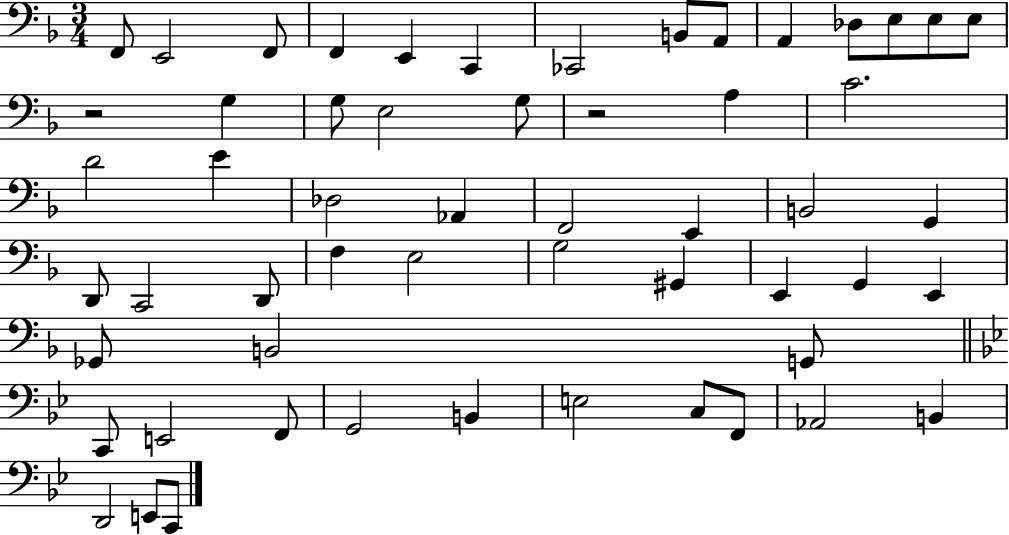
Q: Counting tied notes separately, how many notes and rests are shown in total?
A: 56